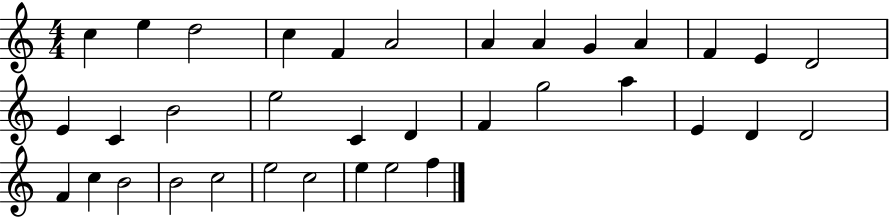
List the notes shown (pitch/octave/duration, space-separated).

C5/q E5/q D5/h C5/q F4/q A4/h A4/q A4/q G4/q A4/q F4/q E4/q D4/h E4/q C4/q B4/h E5/h C4/q D4/q F4/q G5/h A5/q E4/q D4/q D4/h F4/q C5/q B4/h B4/h C5/h E5/h C5/h E5/q E5/h F5/q